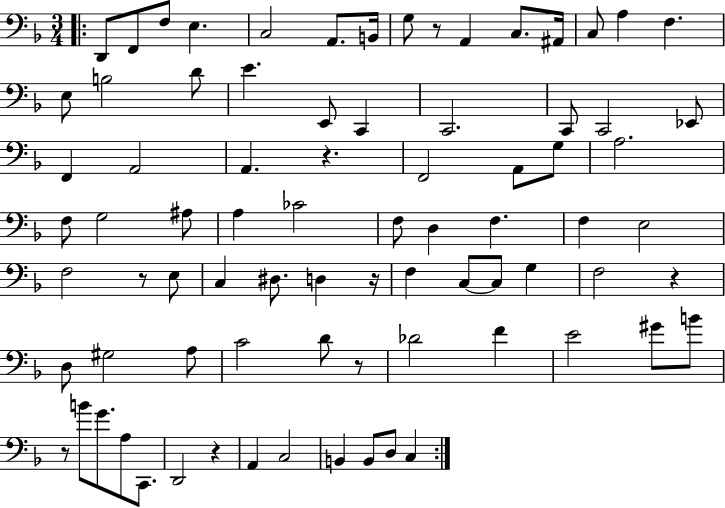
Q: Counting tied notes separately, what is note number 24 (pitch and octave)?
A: Eb2